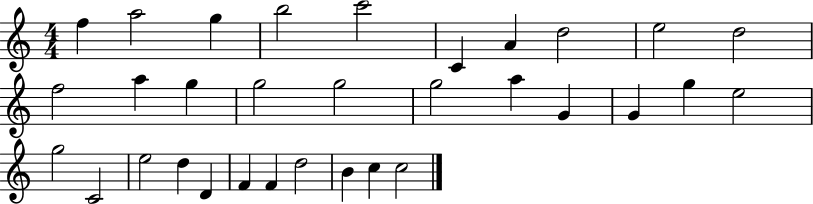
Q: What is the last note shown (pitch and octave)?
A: C5